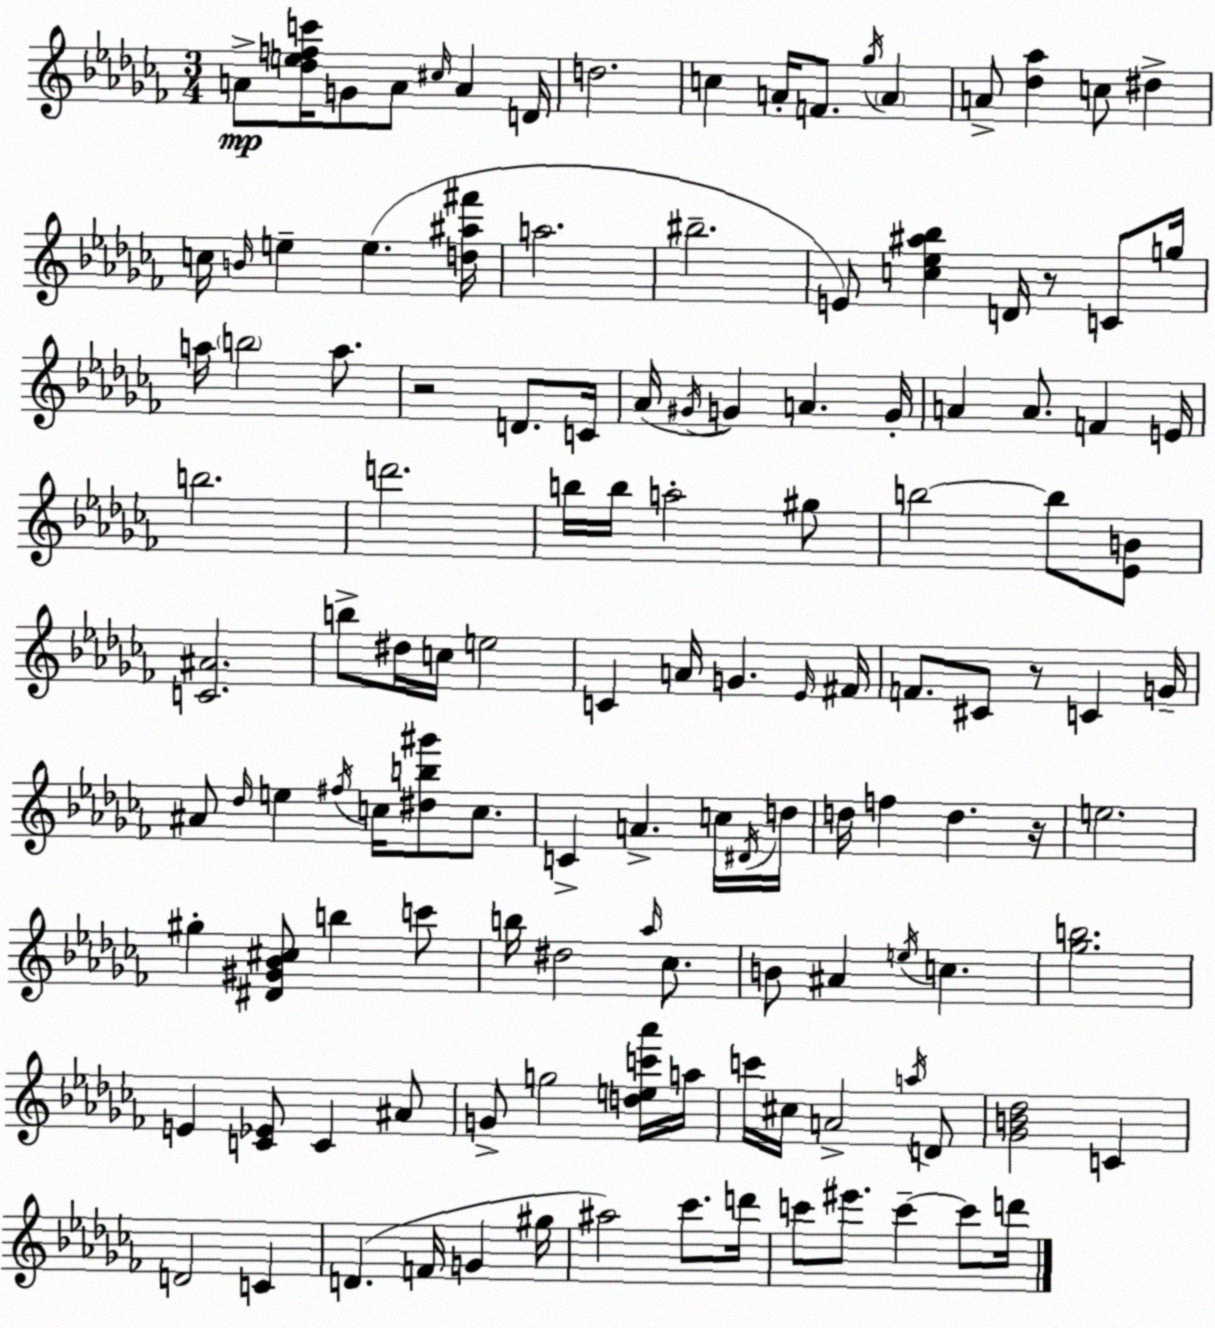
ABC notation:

X:1
T:
M:3/4
L:1/8
K:Abm
!mp!!accent!=A [d=e=f=c']/2 =G =A {^c/2} =A2 =D/2 | =d6 | =c2 .=A/2 =F3/2 {/g/2} =A2 | !accent!=A [d_a]2 =c !accent!^d2 |
=c/2 {=B/2} !tenuto!=e2 (=e3 [=d^a^f']/2 | =a6 | !tenuto!^b6 | =E) [=c_e^ab]2 =D/2 z =C =g/2 |
=a/2 =b4 =a3/2 | z4 =D3/2 =C/2 | (A/2 {/^G/2} =G2) =A3 .=G/2 | =A2 =A3/2 =F2 =E/2 |
=b6 | =d'6 | =b/2 =b/2 .=a4 ^g | =b4- =b [E=B] |
[=C^A]6 | !accent!=b ^d/2 =c/2 =e4 | =C2 =A/2 =G3 {E/2} ^F/2 | =F3/2 ^C z =C2 !tenuto!=G/2 |
^A {d/2} =e2 {/^f/2} =c/2 [^d=b^g'] =c3/2 | !accent!=C2 !accent!=A3 =c/2 {/^D/2} =d/2 | =d/2 =f2 =d3 z/2 | =e6 |
.^g2 [^D^GB^c] =b2 =c' | =b/2 ^d4 {a/2} c3/2 | =B ^A2 {/=e/2} =c3 | [g=b]6 |
=E2 [=C_E] =C2 ^A | !accent!=G =g4 [=d=e=c'a']/2 =a/2 | =c'/2 ^c/2 !accent!=A4 {/=a/2} =D | [G=Bd]4 =C2 |
=D4 =C2 | (=D3 =F/2 =G2 ^g/2 | ^a4) c'3/2 =d'/2 | =c' ^e'3/2 !tenuto!=c'2- =c' =d'/2 |]